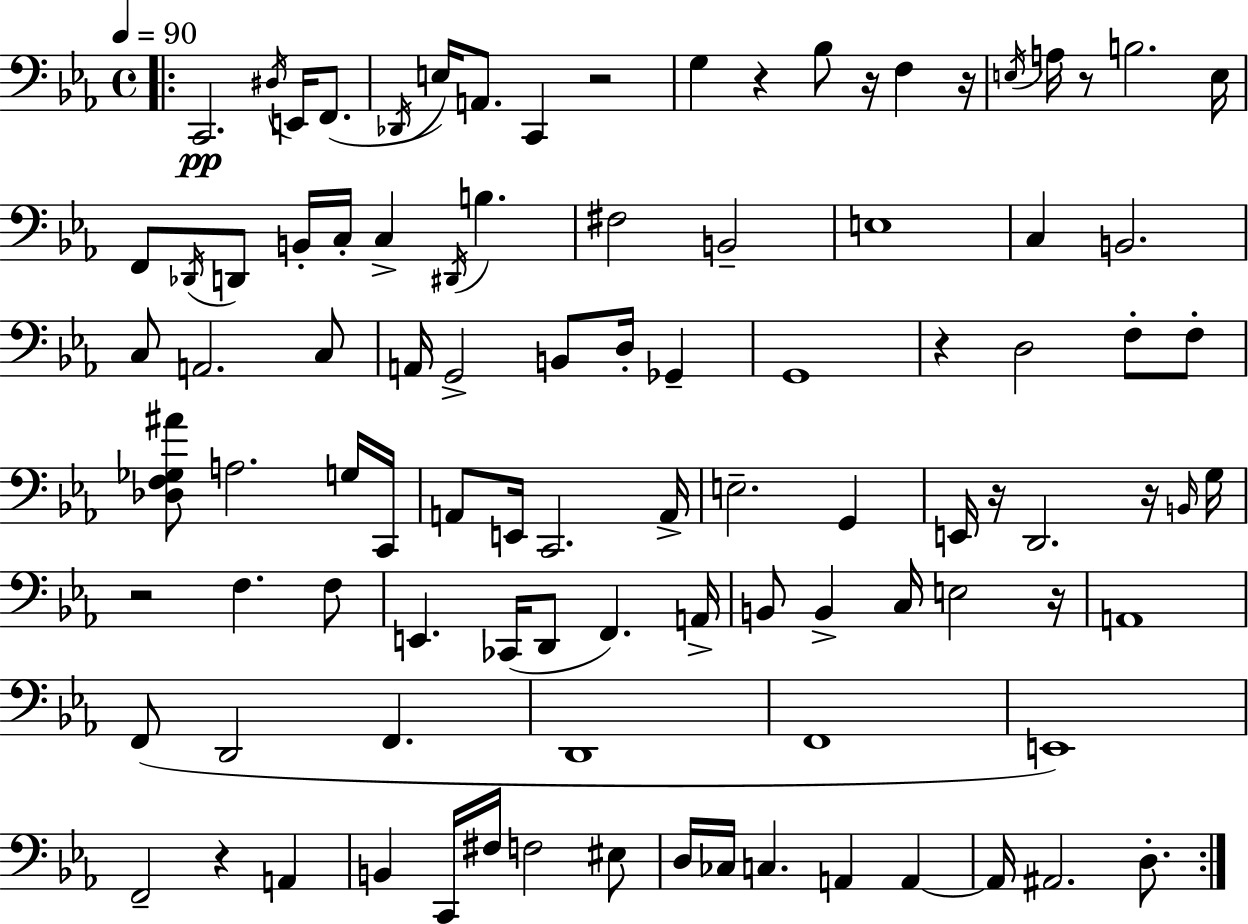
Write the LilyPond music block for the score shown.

{
  \clef bass
  \time 4/4
  \defaultTimeSignature
  \key ees \major
  \tempo 4 = 90
  \repeat volta 2 { \bar ".|:" c,2.\pp \acciaccatura { dis16 } e,16 f,8.( | \acciaccatura { des,16 } e16) a,8. c,4 r2 | g4 r4 bes8 r16 f4 r16 | \acciaccatura { e16 } a16 r8 b2. e16 | \break f,8 \acciaccatura { des,16 } d,8 b,16-. c16-. c4-> \acciaccatura { dis,16 } b4. | fis2 b,2-- | e1 | c4 b,2. | \break c8 a,2. c8 | a,16 g,2-> b,8 d16-. ges,4-- | g,1 | r4 d2 f8-. f8-. | \break <des f ges ais'>8 a2. g16 c,16 | a,8 e,16 c,2. a,16-> | e2.-- g,4 | e,16 r16 d,2. r16 \grace { b,16 } g16 | \break r2 f4. f8 | e,4. ces,16( d,8 f,4.) a,16-> | b,8 b,4-> c16 e2 r16 | a,1 | \break f,8( d,2 f,4. | d,1 | f,1 | e,1) | \break f,2-- r4 a,4 | b,4 c,16 fis16 f2 eis8 | d16 ces16 c4. a,4 a,4~ | a,16 ais,2. d8.-. | \break }
}